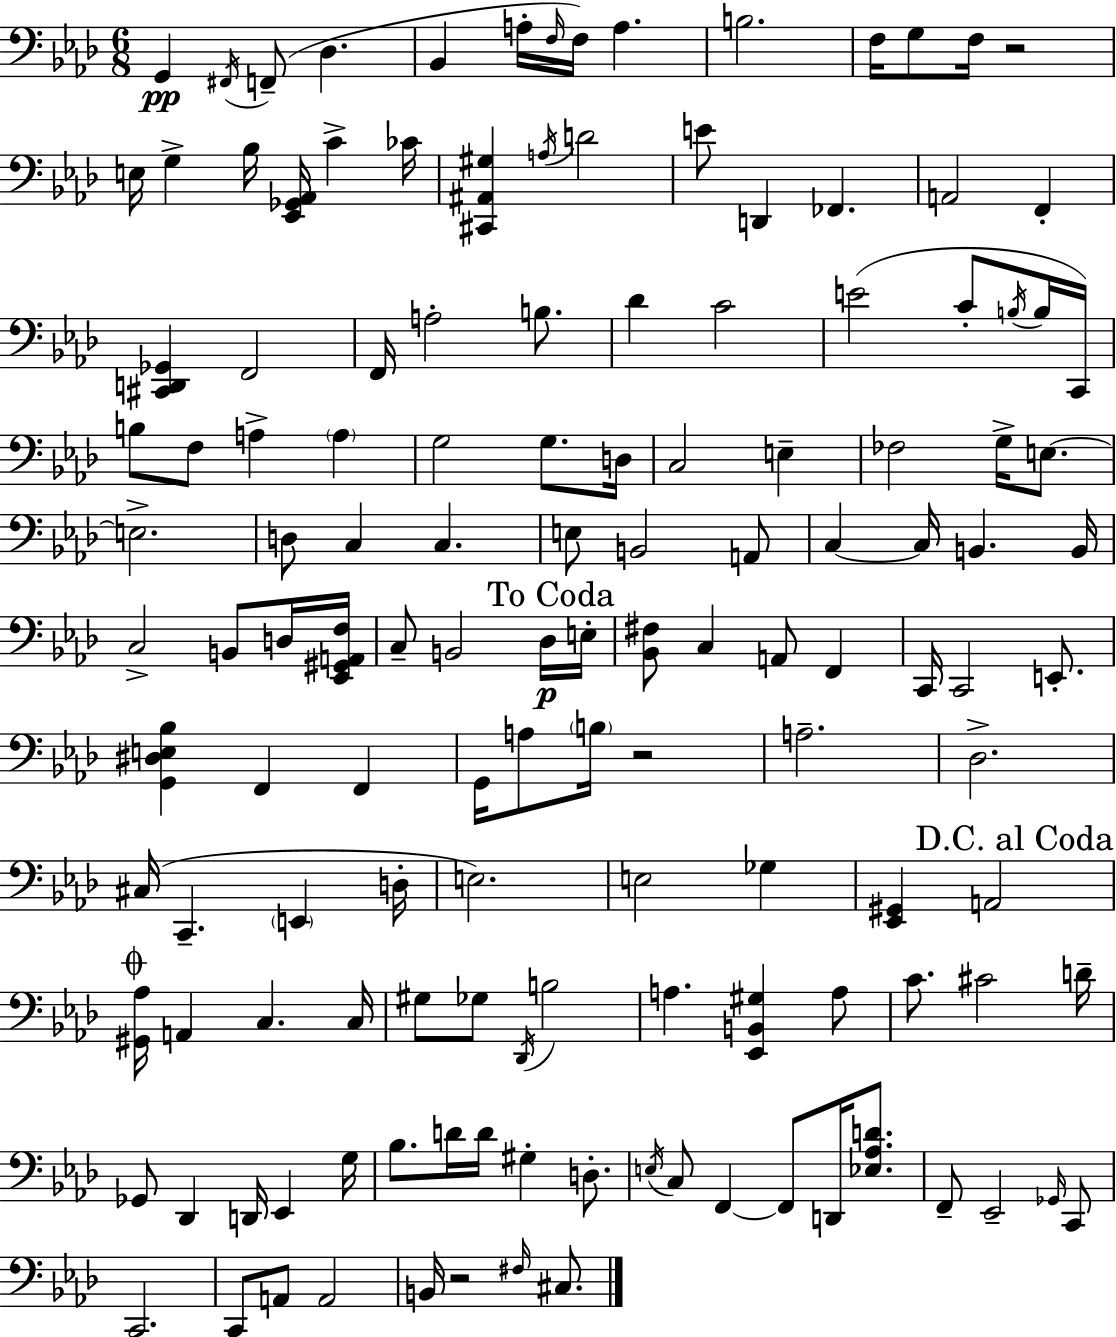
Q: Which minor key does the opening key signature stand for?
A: F minor